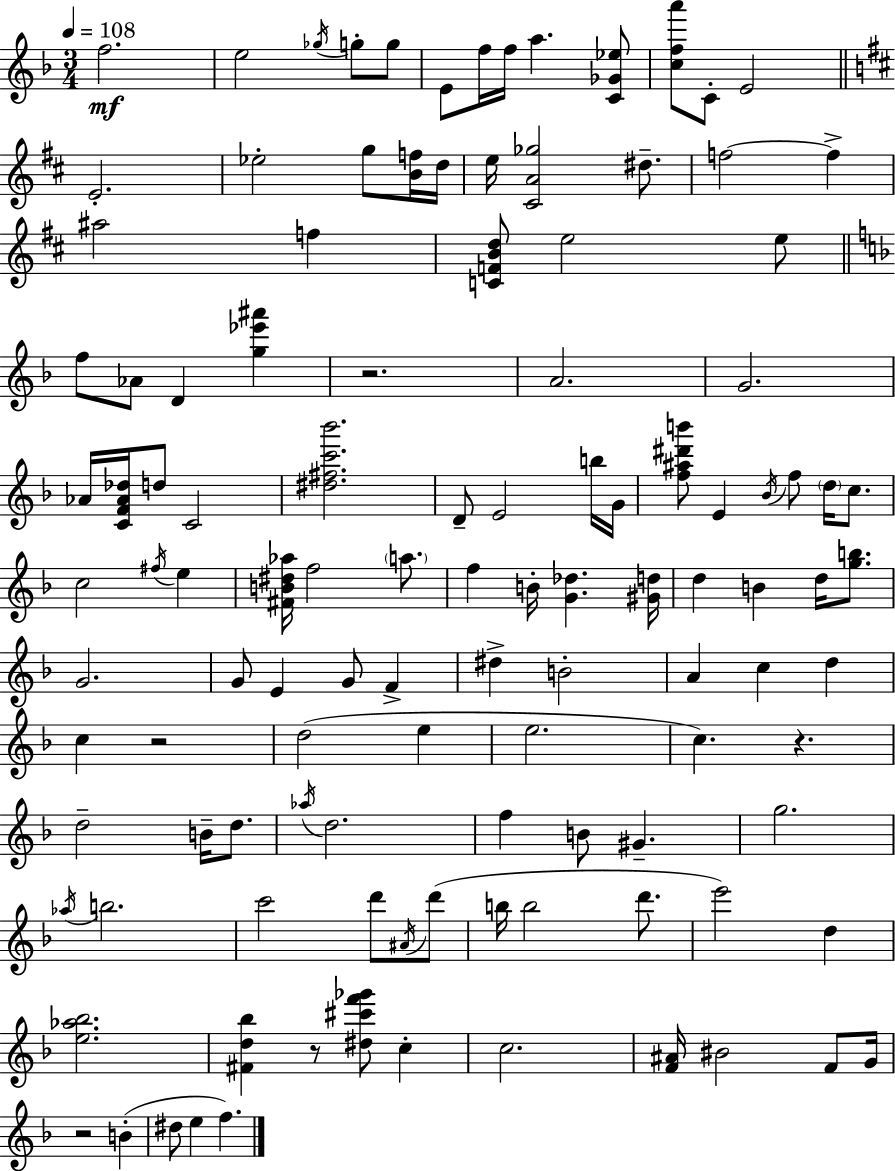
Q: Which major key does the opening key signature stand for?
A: F major